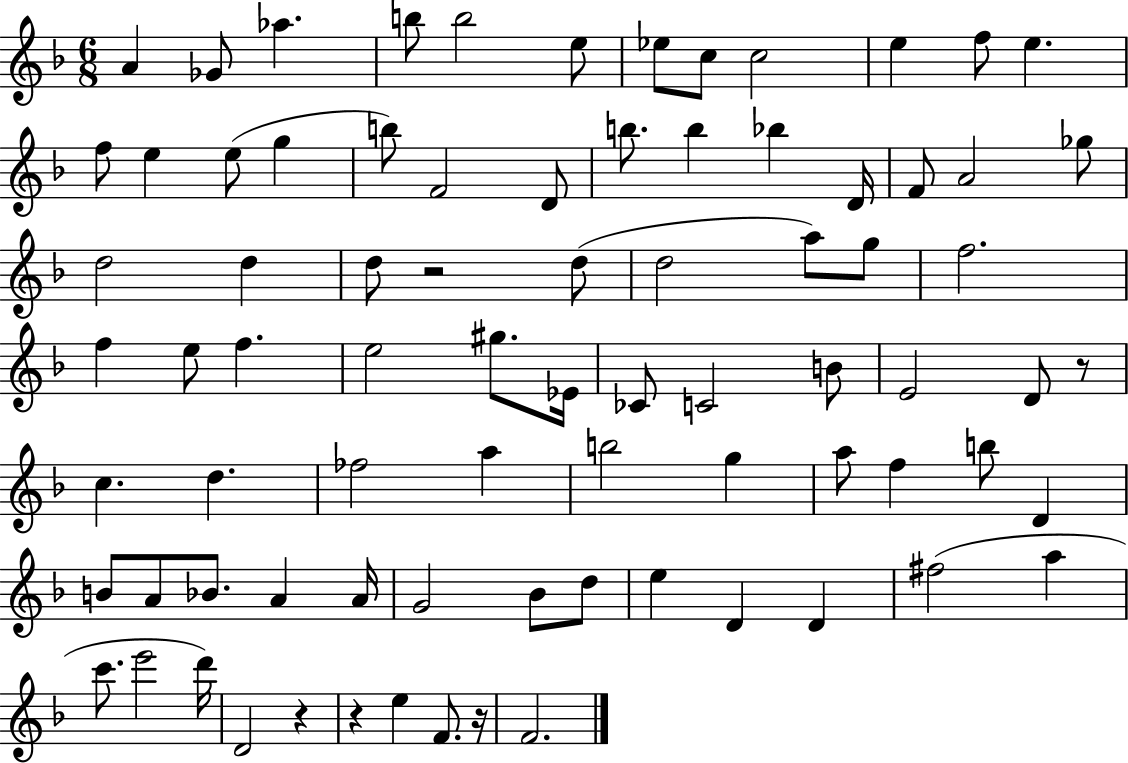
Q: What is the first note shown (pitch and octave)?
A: A4